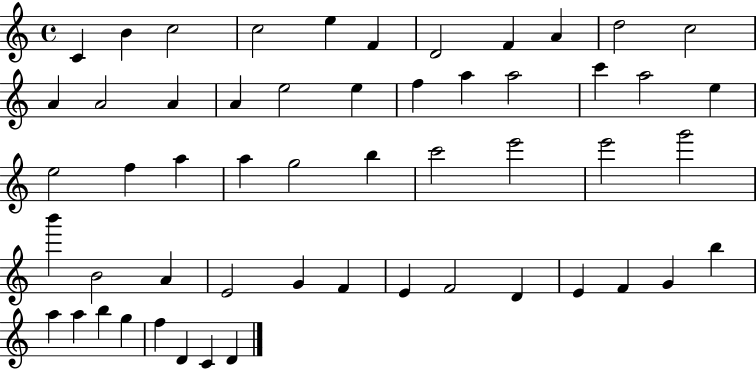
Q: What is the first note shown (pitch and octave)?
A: C4